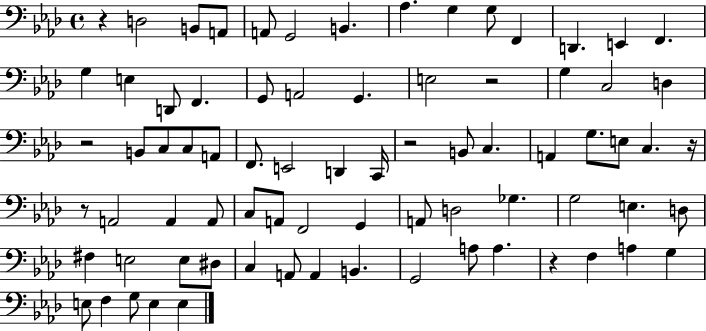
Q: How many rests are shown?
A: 7